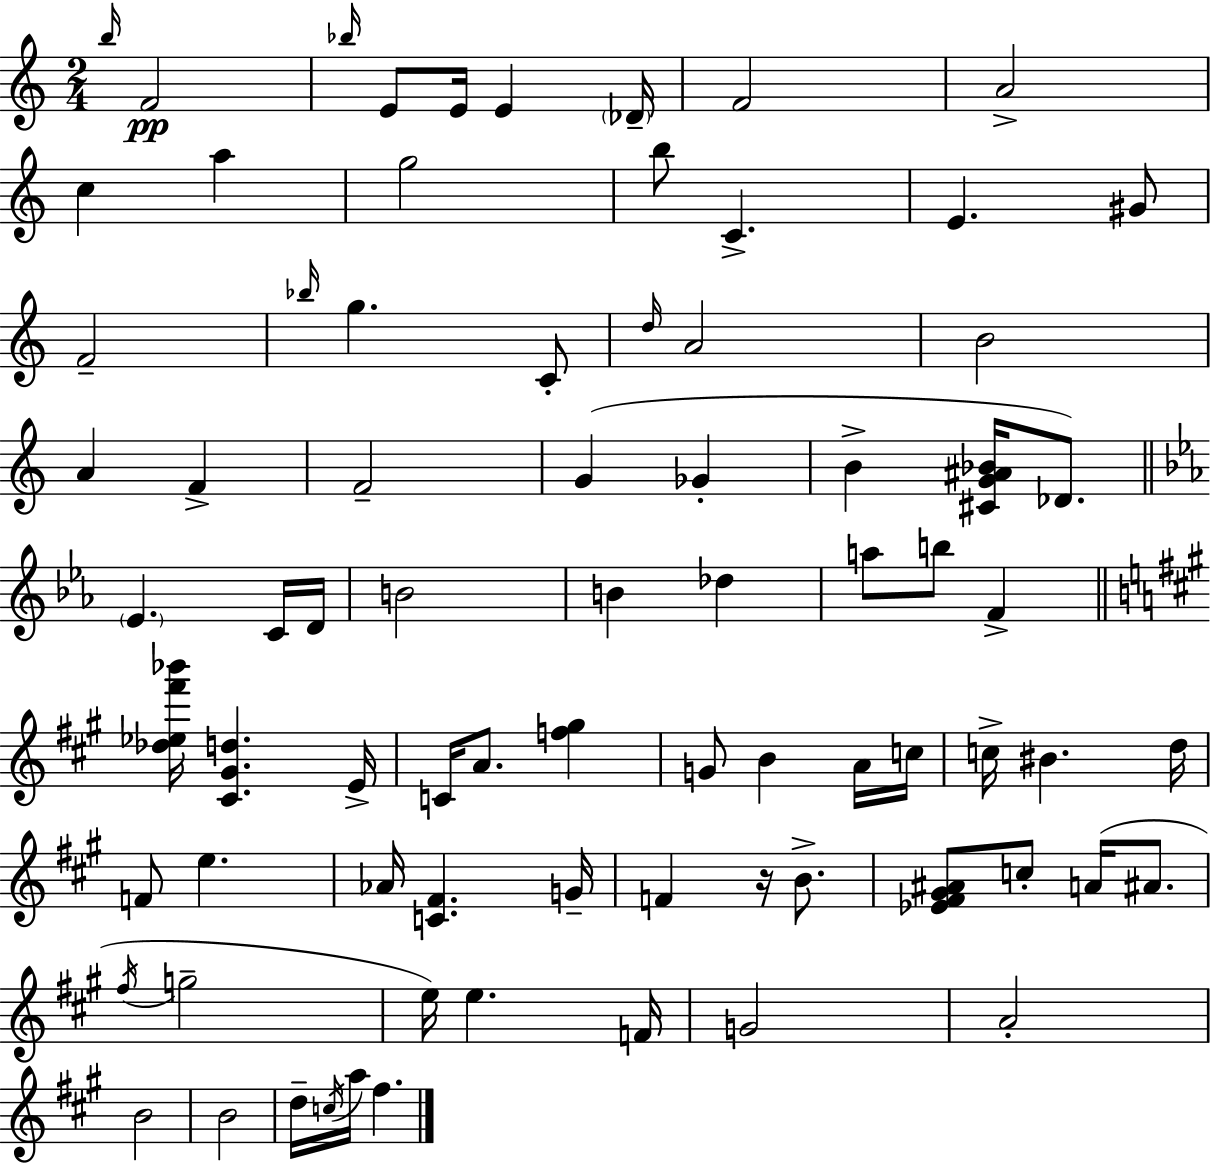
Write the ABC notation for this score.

X:1
T:
M:2/4
L:1/8
K:Am
{b/2} !pp!F4 | {_b/2} E E/2 E2 !tenuto!_D/2 | F4 | !accent!A4 |
c2 a2 | g4 | b !accent!C3 | E3 ^G |
!tenuto!F4 | {_b/2} g3 .C | {d/2} A4 | B4 |
A2 !accent!F2 | !tenuto!F4 | (G2 ._G2 | !accent!B2 [^CG^A_B]/2 _D3/2) ||
K:Eb
E3 C/2 D/2 | =B4 | =B2 _d2 | =a =b !accent!F2 ||
K:A
[_d_ef'_b']/2 [CG=d]3 !accent!=E/2 | =C/2 A3/2 [=fg]2 | =G B2 A/2 =c/2 | !accent!=c/2 ^B3 d/2 |
=F e3 | _A/2 [=CF]3 !tenuto!=G/2 | =F2 z/2 !accent!B3/2 | [_EFG^A] .=c (=A/2 ^A3/2 |
{/f/2} !tenuto!=g4 | e/2) e3 =F/2 | =G4 | .A4 |
B4 | B4 | !tenuto!d/2 {/=c/2} a/2 f3 |]